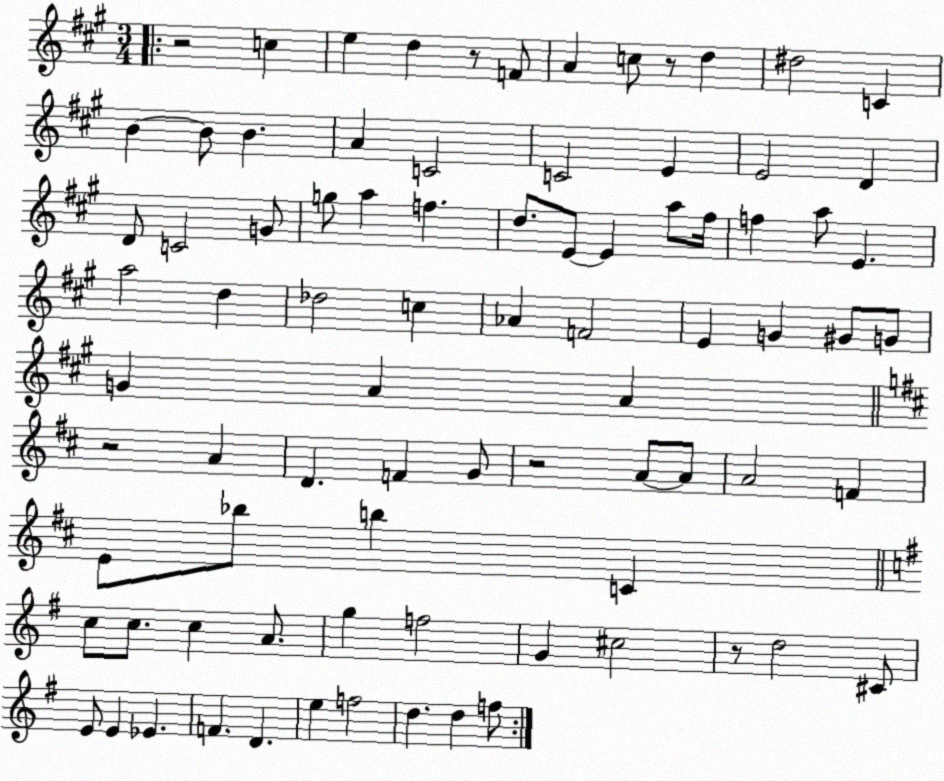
X:1
T:
M:3/4
L:1/8
K:A
|: z4 =c2 | e2 d2 z =F | A2 =c z d2 | ^d4 =C2 |
B2- B B3 | A2 =C4 | =C4 E2 | E4 D2 |
D =C4 =G | =g a2 =f3 | d3/2 E- E2 a f/2 | =f2 a E3 |
a4 d2 | _d4 =c2 | _A2 =F4 | E2 =G2 ^G =G |
=G2 A2 A2 ||
K:D
z4 A2 | D3 =F2 G | z4 A- A | A4 =F2 |
E _b =b2 =C2 ||
K:G
c c3/2 c2 A3/2 | g2 =f4 | G2 ^c4 | z d4 ^C |
E E2 _E3 | =F3 D3 | e2 =f4 | d3 d2 =f :|